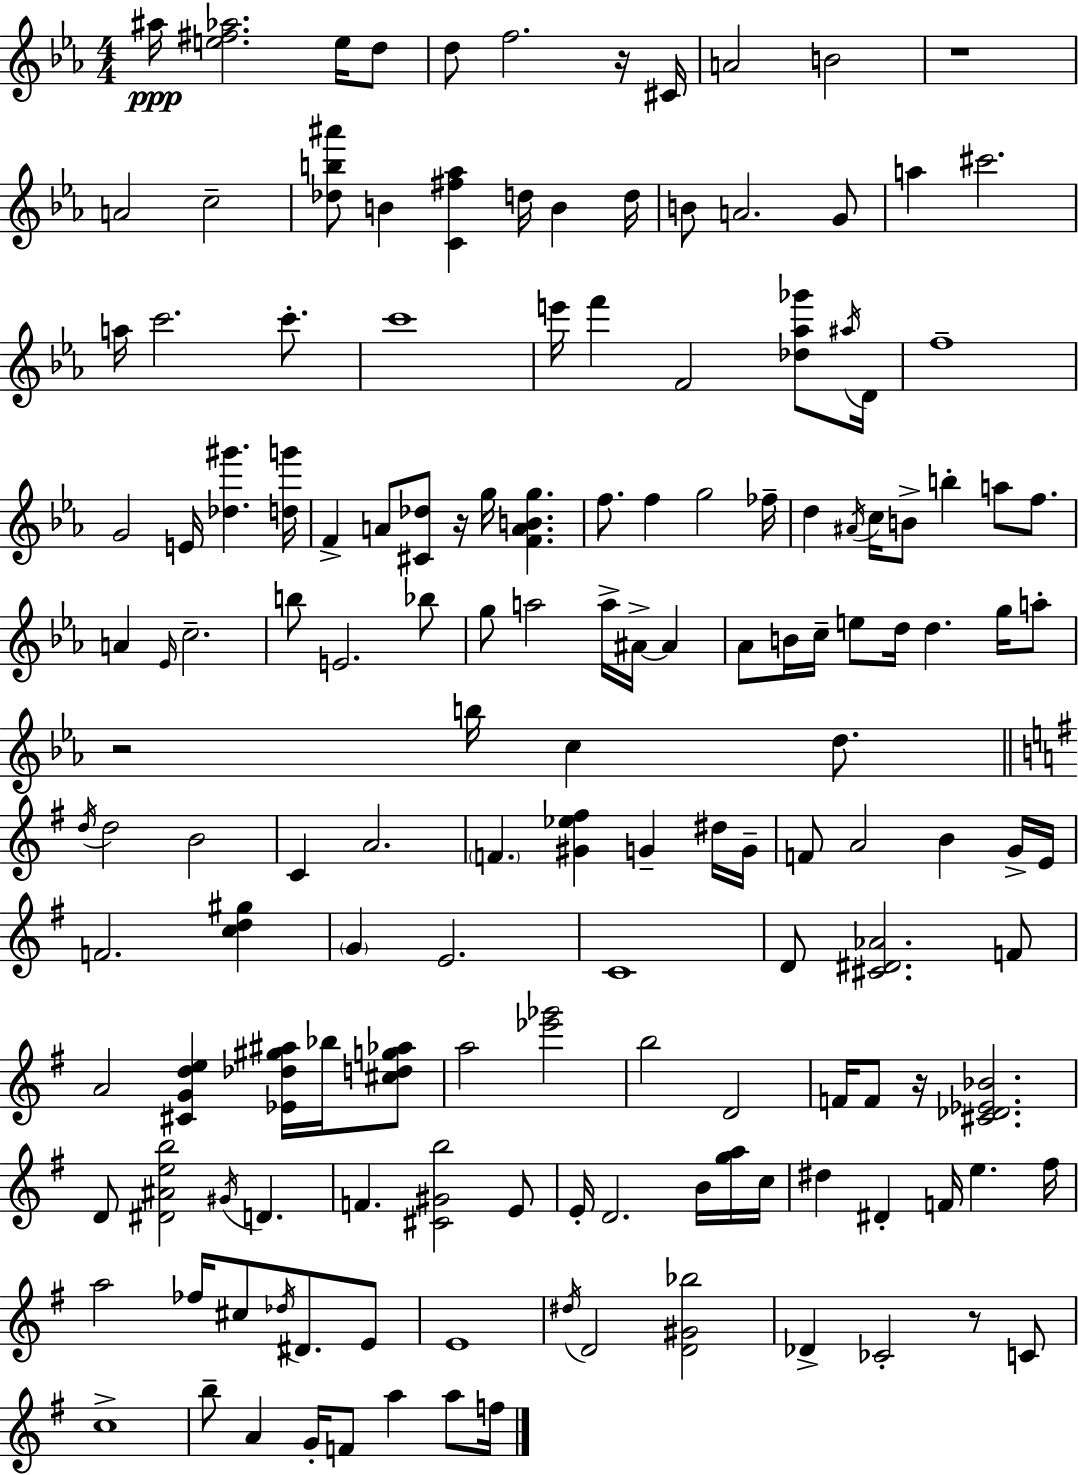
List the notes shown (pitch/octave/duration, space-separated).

A#5/s [E5,F#5,Ab5]/h. E5/s D5/e D5/e F5/h. R/s C#4/s A4/h B4/h R/w A4/h C5/h [Db5,B5,A#6]/e B4/q [C4,F#5,Ab5]/q D5/s B4/q D5/s B4/e A4/h. G4/e A5/q C#6/h. A5/s C6/h. C6/e. C6/w E6/s F6/q F4/h [Db5,Ab5,Gb6]/e {A#5/s} D4/s F5/w G4/h E4/s [Db5,G#6]/q. [D5,G6]/s F4/q A4/e [C#4,Db5]/e R/s G5/s [F4,A4,B4,G5]/q. F5/e. F5/q G5/h Fb5/s D5/q {A#4/s} C5/s B4/e B5/q A5/e F5/e. A4/q {Eb4/s} C5/h. B5/e E4/h. Bb5/e G5/e A5/h A5/s A#4/s A#4/q Ab4/e B4/s C5/s E5/e D5/s D5/q. G5/s A5/e R/h B5/s C5/q D5/e. {D5/s} D5/h B4/h C4/q A4/h. F4/q. [G#4,Eb5,F#5]/q G4/q D#5/s G4/s F4/e A4/h B4/q G4/s E4/s F4/h. [C5,D5,G#5]/q G4/q E4/h. C4/w D4/e [C#4,D#4,Ab4]/h. F4/e A4/h [C#4,G4,D5,E5]/q [Eb4,Db5,G#5,A#5]/s Bb5/s [C#5,D5,G5,Ab5]/e A5/h [Eb6,Gb6]/h B5/h D4/h F4/s F4/e R/s [C#4,Db4,Eb4,Bb4]/h. D4/e [D#4,A#4,E5,B5]/h {G#4/s} D4/q. F4/q. [C#4,G#4,B5]/h E4/e E4/s D4/h. B4/s [G5,A5]/s C5/s D#5/q D#4/q F4/s E5/q. F#5/s A5/h Fb5/s C#5/e {Db5/s} D#4/e. E4/e E4/w {D#5/s} D4/h [D4,G#4,Bb5]/h Db4/q Cb4/h R/e C4/e C5/w B5/e A4/q G4/s F4/e A5/q A5/e F5/s